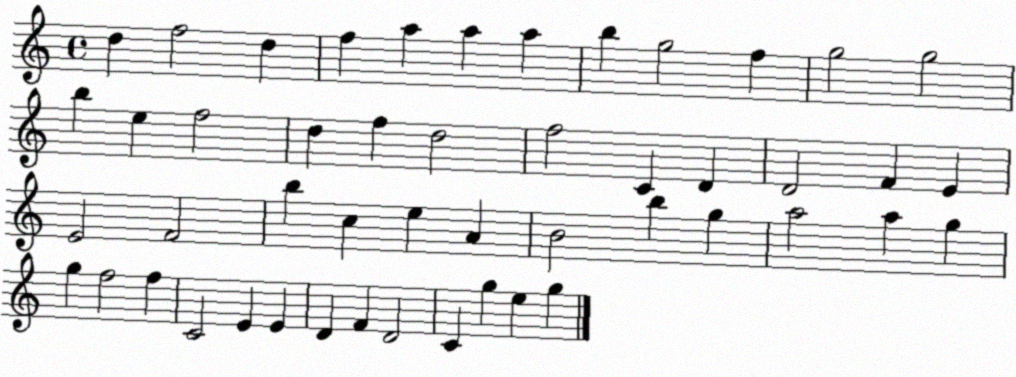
X:1
T:
M:C
L:1/8
K:C
d2 f4 d2 | f2 a2 a2 a2 | b2 g4 f2 | g4 g4 |
b2 e2 f4 | d2 f2 d4 | f4 C2 D2 | D4 F2 E2 |
E4 F4 | b2 c2 e2 A2 | B4 b2 g2 | a4 a2 g2 |
g2 f4 f2 | C4 E2 E2 | D2 F2 D4 | C2 g2 e2 g2 |]